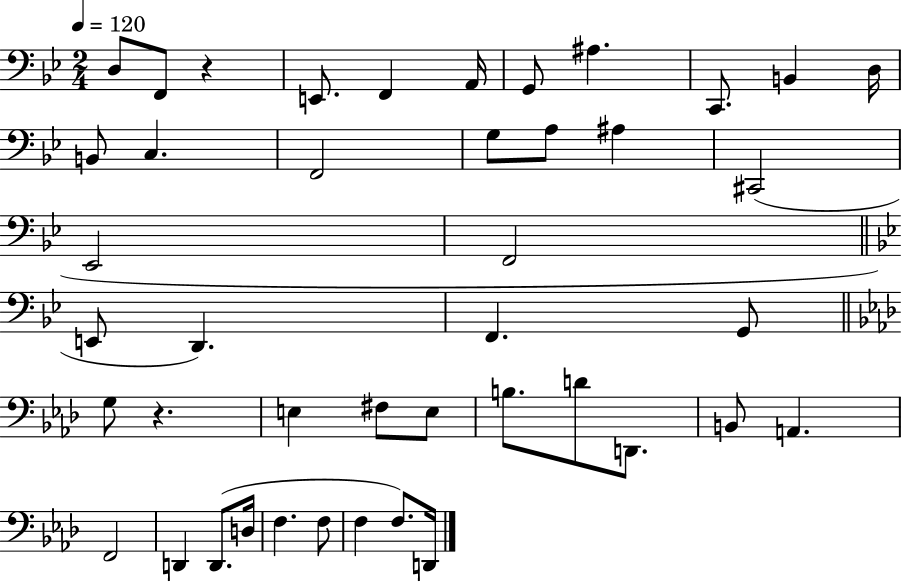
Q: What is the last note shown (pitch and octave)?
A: D2